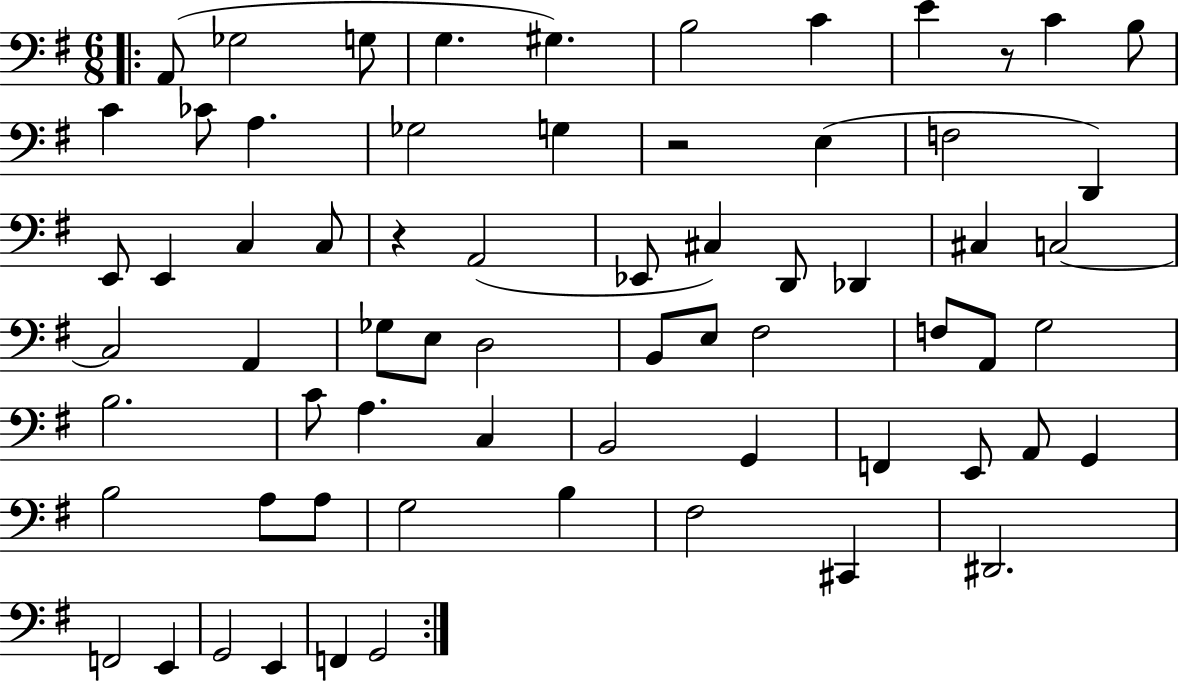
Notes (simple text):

A2/e Gb3/h G3/e G3/q. G#3/q. B3/h C4/q E4/q R/e C4/q B3/e C4/q Cb4/e A3/q. Gb3/h G3/q R/h E3/q F3/h D2/q E2/e E2/q C3/q C3/e R/q A2/h Eb2/e C#3/q D2/e Db2/q C#3/q C3/h C3/h A2/q Gb3/e E3/e D3/h B2/e E3/e F#3/h F3/e A2/e G3/h B3/h. C4/e A3/q. C3/q B2/h G2/q F2/q E2/e A2/e G2/q B3/h A3/e A3/e G3/h B3/q F#3/h C#2/q D#2/h. F2/h E2/q G2/h E2/q F2/q G2/h